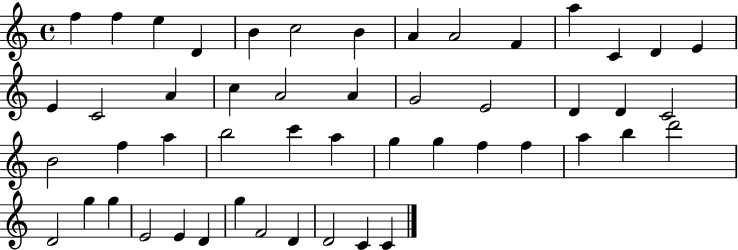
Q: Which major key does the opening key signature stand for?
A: C major